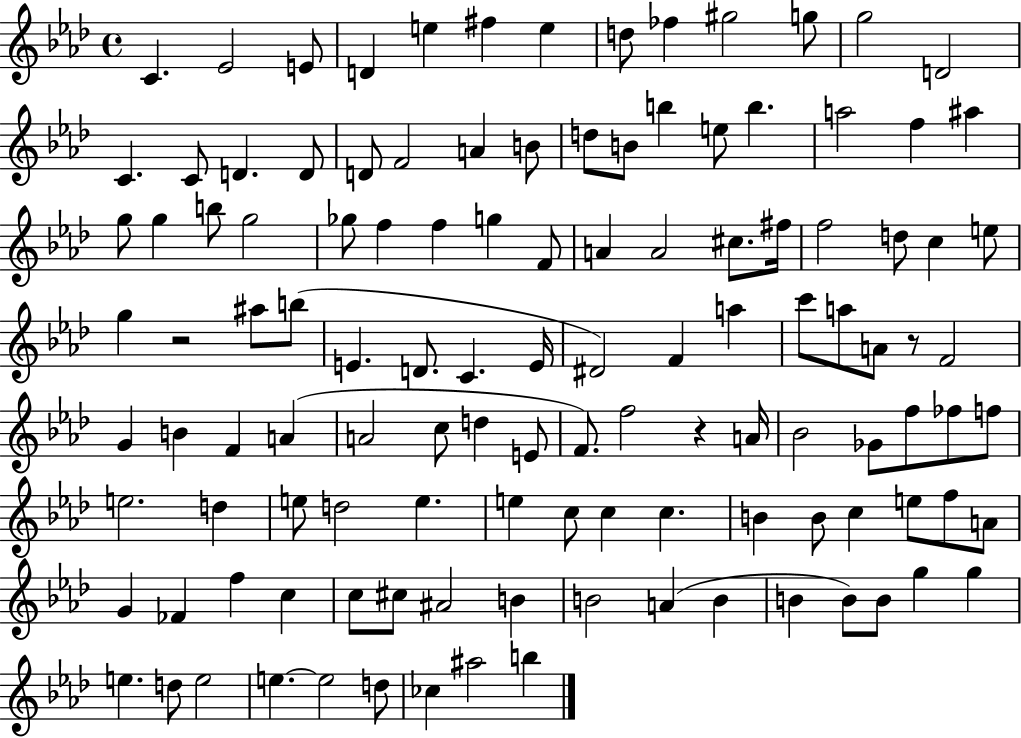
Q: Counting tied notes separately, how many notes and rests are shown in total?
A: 119